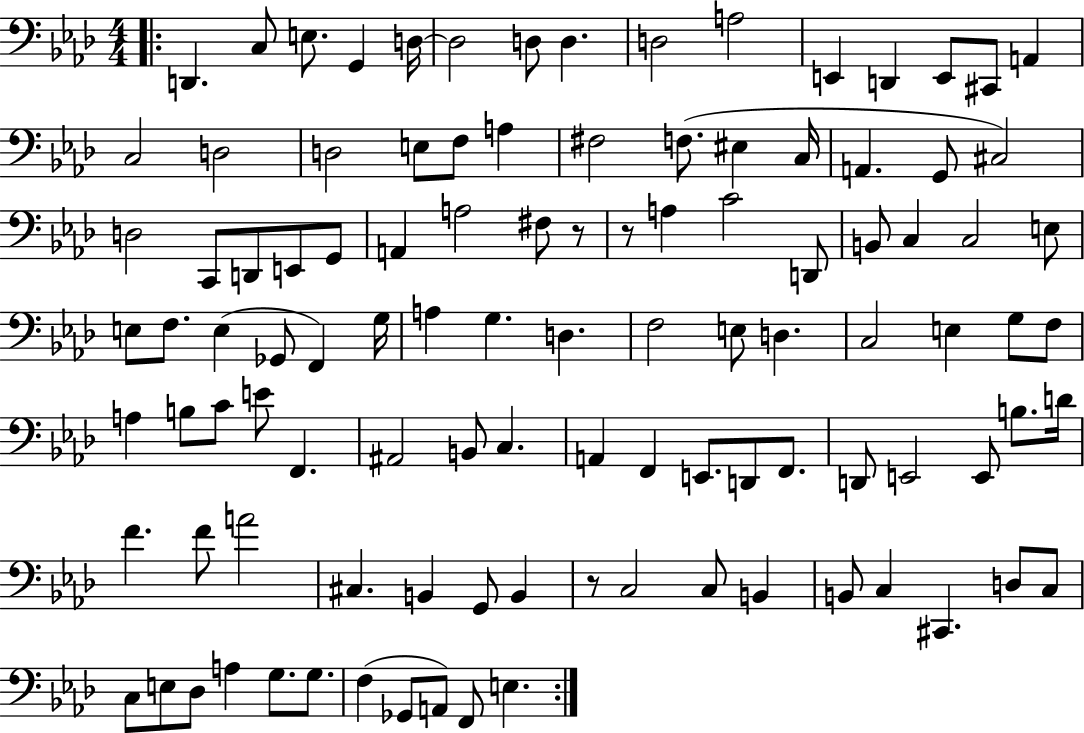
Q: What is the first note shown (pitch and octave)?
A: D2